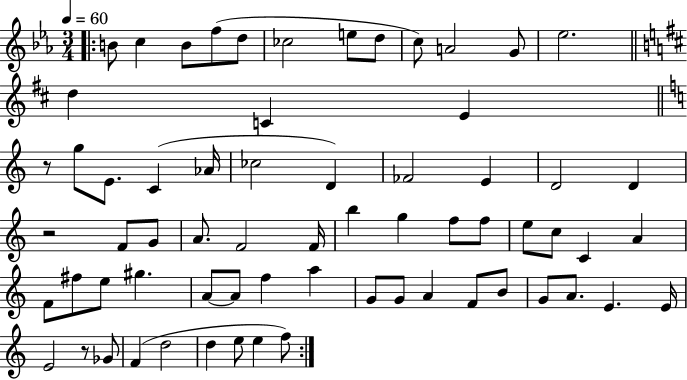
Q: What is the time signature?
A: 3/4